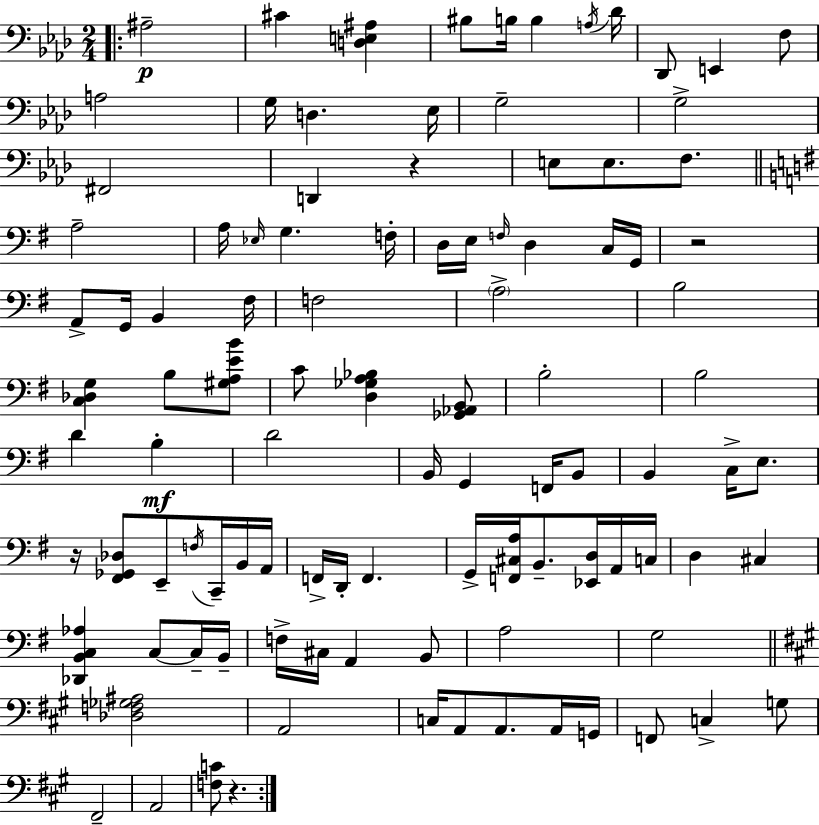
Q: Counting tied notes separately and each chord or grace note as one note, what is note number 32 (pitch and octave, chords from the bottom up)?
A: C3